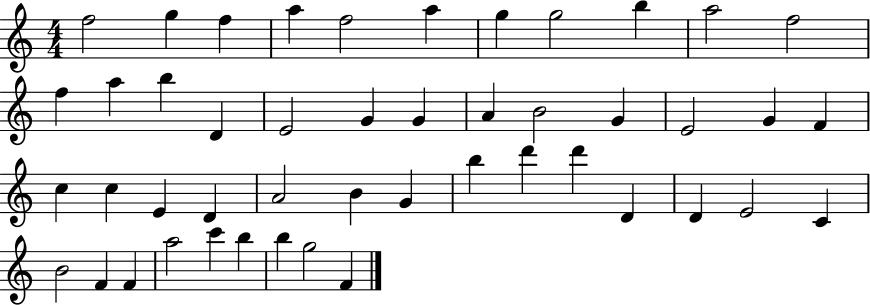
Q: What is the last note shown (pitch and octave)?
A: F4